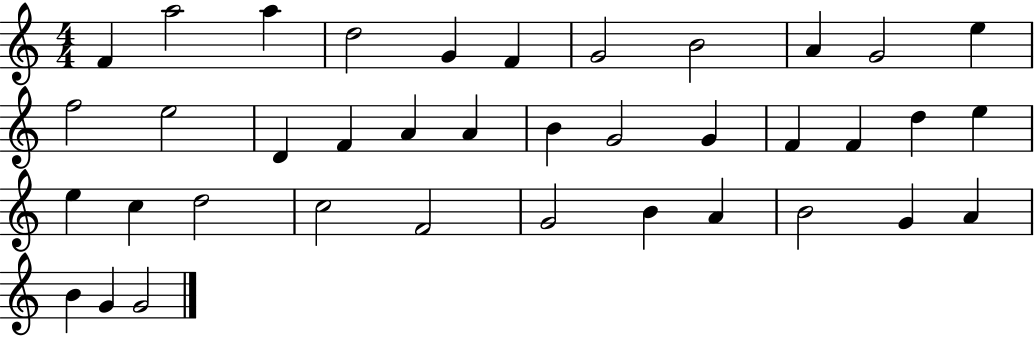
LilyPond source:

{
  \clef treble
  \numericTimeSignature
  \time 4/4
  \key c \major
  f'4 a''2 a''4 | d''2 g'4 f'4 | g'2 b'2 | a'4 g'2 e''4 | \break f''2 e''2 | d'4 f'4 a'4 a'4 | b'4 g'2 g'4 | f'4 f'4 d''4 e''4 | \break e''4 c''4 d''2 | c''2 f'2 | g'2 b'4 a'4 | b'2 g'4 a'4 | \break b'4 g'4 g'2 | \bar "|."
}